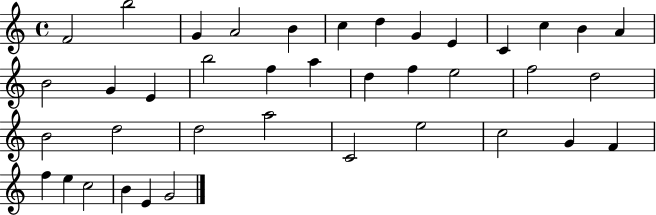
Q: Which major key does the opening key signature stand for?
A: C major